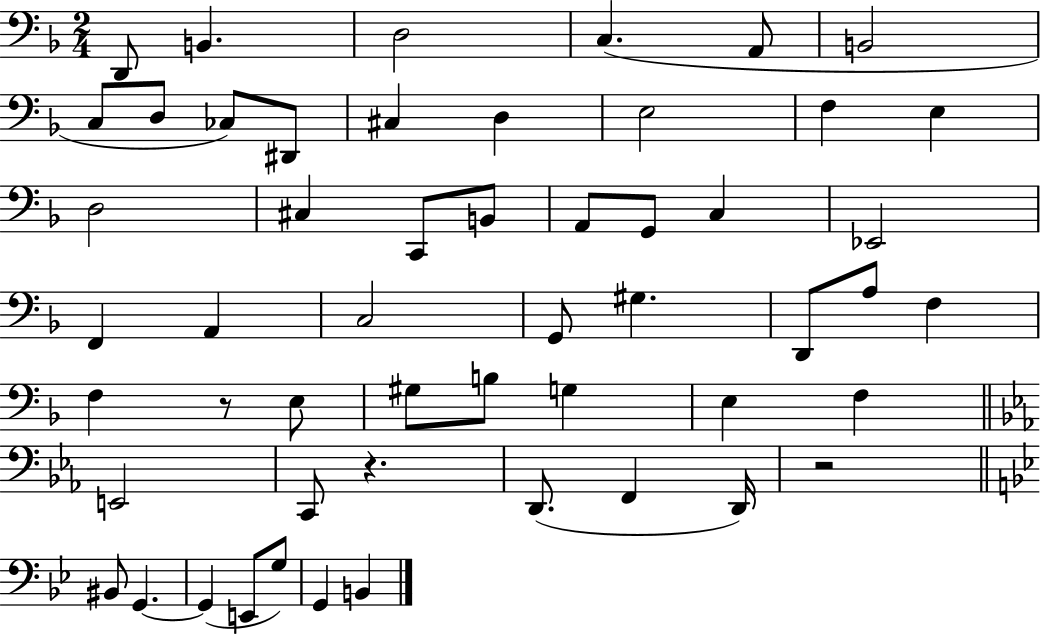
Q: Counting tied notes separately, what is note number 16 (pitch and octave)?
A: D3